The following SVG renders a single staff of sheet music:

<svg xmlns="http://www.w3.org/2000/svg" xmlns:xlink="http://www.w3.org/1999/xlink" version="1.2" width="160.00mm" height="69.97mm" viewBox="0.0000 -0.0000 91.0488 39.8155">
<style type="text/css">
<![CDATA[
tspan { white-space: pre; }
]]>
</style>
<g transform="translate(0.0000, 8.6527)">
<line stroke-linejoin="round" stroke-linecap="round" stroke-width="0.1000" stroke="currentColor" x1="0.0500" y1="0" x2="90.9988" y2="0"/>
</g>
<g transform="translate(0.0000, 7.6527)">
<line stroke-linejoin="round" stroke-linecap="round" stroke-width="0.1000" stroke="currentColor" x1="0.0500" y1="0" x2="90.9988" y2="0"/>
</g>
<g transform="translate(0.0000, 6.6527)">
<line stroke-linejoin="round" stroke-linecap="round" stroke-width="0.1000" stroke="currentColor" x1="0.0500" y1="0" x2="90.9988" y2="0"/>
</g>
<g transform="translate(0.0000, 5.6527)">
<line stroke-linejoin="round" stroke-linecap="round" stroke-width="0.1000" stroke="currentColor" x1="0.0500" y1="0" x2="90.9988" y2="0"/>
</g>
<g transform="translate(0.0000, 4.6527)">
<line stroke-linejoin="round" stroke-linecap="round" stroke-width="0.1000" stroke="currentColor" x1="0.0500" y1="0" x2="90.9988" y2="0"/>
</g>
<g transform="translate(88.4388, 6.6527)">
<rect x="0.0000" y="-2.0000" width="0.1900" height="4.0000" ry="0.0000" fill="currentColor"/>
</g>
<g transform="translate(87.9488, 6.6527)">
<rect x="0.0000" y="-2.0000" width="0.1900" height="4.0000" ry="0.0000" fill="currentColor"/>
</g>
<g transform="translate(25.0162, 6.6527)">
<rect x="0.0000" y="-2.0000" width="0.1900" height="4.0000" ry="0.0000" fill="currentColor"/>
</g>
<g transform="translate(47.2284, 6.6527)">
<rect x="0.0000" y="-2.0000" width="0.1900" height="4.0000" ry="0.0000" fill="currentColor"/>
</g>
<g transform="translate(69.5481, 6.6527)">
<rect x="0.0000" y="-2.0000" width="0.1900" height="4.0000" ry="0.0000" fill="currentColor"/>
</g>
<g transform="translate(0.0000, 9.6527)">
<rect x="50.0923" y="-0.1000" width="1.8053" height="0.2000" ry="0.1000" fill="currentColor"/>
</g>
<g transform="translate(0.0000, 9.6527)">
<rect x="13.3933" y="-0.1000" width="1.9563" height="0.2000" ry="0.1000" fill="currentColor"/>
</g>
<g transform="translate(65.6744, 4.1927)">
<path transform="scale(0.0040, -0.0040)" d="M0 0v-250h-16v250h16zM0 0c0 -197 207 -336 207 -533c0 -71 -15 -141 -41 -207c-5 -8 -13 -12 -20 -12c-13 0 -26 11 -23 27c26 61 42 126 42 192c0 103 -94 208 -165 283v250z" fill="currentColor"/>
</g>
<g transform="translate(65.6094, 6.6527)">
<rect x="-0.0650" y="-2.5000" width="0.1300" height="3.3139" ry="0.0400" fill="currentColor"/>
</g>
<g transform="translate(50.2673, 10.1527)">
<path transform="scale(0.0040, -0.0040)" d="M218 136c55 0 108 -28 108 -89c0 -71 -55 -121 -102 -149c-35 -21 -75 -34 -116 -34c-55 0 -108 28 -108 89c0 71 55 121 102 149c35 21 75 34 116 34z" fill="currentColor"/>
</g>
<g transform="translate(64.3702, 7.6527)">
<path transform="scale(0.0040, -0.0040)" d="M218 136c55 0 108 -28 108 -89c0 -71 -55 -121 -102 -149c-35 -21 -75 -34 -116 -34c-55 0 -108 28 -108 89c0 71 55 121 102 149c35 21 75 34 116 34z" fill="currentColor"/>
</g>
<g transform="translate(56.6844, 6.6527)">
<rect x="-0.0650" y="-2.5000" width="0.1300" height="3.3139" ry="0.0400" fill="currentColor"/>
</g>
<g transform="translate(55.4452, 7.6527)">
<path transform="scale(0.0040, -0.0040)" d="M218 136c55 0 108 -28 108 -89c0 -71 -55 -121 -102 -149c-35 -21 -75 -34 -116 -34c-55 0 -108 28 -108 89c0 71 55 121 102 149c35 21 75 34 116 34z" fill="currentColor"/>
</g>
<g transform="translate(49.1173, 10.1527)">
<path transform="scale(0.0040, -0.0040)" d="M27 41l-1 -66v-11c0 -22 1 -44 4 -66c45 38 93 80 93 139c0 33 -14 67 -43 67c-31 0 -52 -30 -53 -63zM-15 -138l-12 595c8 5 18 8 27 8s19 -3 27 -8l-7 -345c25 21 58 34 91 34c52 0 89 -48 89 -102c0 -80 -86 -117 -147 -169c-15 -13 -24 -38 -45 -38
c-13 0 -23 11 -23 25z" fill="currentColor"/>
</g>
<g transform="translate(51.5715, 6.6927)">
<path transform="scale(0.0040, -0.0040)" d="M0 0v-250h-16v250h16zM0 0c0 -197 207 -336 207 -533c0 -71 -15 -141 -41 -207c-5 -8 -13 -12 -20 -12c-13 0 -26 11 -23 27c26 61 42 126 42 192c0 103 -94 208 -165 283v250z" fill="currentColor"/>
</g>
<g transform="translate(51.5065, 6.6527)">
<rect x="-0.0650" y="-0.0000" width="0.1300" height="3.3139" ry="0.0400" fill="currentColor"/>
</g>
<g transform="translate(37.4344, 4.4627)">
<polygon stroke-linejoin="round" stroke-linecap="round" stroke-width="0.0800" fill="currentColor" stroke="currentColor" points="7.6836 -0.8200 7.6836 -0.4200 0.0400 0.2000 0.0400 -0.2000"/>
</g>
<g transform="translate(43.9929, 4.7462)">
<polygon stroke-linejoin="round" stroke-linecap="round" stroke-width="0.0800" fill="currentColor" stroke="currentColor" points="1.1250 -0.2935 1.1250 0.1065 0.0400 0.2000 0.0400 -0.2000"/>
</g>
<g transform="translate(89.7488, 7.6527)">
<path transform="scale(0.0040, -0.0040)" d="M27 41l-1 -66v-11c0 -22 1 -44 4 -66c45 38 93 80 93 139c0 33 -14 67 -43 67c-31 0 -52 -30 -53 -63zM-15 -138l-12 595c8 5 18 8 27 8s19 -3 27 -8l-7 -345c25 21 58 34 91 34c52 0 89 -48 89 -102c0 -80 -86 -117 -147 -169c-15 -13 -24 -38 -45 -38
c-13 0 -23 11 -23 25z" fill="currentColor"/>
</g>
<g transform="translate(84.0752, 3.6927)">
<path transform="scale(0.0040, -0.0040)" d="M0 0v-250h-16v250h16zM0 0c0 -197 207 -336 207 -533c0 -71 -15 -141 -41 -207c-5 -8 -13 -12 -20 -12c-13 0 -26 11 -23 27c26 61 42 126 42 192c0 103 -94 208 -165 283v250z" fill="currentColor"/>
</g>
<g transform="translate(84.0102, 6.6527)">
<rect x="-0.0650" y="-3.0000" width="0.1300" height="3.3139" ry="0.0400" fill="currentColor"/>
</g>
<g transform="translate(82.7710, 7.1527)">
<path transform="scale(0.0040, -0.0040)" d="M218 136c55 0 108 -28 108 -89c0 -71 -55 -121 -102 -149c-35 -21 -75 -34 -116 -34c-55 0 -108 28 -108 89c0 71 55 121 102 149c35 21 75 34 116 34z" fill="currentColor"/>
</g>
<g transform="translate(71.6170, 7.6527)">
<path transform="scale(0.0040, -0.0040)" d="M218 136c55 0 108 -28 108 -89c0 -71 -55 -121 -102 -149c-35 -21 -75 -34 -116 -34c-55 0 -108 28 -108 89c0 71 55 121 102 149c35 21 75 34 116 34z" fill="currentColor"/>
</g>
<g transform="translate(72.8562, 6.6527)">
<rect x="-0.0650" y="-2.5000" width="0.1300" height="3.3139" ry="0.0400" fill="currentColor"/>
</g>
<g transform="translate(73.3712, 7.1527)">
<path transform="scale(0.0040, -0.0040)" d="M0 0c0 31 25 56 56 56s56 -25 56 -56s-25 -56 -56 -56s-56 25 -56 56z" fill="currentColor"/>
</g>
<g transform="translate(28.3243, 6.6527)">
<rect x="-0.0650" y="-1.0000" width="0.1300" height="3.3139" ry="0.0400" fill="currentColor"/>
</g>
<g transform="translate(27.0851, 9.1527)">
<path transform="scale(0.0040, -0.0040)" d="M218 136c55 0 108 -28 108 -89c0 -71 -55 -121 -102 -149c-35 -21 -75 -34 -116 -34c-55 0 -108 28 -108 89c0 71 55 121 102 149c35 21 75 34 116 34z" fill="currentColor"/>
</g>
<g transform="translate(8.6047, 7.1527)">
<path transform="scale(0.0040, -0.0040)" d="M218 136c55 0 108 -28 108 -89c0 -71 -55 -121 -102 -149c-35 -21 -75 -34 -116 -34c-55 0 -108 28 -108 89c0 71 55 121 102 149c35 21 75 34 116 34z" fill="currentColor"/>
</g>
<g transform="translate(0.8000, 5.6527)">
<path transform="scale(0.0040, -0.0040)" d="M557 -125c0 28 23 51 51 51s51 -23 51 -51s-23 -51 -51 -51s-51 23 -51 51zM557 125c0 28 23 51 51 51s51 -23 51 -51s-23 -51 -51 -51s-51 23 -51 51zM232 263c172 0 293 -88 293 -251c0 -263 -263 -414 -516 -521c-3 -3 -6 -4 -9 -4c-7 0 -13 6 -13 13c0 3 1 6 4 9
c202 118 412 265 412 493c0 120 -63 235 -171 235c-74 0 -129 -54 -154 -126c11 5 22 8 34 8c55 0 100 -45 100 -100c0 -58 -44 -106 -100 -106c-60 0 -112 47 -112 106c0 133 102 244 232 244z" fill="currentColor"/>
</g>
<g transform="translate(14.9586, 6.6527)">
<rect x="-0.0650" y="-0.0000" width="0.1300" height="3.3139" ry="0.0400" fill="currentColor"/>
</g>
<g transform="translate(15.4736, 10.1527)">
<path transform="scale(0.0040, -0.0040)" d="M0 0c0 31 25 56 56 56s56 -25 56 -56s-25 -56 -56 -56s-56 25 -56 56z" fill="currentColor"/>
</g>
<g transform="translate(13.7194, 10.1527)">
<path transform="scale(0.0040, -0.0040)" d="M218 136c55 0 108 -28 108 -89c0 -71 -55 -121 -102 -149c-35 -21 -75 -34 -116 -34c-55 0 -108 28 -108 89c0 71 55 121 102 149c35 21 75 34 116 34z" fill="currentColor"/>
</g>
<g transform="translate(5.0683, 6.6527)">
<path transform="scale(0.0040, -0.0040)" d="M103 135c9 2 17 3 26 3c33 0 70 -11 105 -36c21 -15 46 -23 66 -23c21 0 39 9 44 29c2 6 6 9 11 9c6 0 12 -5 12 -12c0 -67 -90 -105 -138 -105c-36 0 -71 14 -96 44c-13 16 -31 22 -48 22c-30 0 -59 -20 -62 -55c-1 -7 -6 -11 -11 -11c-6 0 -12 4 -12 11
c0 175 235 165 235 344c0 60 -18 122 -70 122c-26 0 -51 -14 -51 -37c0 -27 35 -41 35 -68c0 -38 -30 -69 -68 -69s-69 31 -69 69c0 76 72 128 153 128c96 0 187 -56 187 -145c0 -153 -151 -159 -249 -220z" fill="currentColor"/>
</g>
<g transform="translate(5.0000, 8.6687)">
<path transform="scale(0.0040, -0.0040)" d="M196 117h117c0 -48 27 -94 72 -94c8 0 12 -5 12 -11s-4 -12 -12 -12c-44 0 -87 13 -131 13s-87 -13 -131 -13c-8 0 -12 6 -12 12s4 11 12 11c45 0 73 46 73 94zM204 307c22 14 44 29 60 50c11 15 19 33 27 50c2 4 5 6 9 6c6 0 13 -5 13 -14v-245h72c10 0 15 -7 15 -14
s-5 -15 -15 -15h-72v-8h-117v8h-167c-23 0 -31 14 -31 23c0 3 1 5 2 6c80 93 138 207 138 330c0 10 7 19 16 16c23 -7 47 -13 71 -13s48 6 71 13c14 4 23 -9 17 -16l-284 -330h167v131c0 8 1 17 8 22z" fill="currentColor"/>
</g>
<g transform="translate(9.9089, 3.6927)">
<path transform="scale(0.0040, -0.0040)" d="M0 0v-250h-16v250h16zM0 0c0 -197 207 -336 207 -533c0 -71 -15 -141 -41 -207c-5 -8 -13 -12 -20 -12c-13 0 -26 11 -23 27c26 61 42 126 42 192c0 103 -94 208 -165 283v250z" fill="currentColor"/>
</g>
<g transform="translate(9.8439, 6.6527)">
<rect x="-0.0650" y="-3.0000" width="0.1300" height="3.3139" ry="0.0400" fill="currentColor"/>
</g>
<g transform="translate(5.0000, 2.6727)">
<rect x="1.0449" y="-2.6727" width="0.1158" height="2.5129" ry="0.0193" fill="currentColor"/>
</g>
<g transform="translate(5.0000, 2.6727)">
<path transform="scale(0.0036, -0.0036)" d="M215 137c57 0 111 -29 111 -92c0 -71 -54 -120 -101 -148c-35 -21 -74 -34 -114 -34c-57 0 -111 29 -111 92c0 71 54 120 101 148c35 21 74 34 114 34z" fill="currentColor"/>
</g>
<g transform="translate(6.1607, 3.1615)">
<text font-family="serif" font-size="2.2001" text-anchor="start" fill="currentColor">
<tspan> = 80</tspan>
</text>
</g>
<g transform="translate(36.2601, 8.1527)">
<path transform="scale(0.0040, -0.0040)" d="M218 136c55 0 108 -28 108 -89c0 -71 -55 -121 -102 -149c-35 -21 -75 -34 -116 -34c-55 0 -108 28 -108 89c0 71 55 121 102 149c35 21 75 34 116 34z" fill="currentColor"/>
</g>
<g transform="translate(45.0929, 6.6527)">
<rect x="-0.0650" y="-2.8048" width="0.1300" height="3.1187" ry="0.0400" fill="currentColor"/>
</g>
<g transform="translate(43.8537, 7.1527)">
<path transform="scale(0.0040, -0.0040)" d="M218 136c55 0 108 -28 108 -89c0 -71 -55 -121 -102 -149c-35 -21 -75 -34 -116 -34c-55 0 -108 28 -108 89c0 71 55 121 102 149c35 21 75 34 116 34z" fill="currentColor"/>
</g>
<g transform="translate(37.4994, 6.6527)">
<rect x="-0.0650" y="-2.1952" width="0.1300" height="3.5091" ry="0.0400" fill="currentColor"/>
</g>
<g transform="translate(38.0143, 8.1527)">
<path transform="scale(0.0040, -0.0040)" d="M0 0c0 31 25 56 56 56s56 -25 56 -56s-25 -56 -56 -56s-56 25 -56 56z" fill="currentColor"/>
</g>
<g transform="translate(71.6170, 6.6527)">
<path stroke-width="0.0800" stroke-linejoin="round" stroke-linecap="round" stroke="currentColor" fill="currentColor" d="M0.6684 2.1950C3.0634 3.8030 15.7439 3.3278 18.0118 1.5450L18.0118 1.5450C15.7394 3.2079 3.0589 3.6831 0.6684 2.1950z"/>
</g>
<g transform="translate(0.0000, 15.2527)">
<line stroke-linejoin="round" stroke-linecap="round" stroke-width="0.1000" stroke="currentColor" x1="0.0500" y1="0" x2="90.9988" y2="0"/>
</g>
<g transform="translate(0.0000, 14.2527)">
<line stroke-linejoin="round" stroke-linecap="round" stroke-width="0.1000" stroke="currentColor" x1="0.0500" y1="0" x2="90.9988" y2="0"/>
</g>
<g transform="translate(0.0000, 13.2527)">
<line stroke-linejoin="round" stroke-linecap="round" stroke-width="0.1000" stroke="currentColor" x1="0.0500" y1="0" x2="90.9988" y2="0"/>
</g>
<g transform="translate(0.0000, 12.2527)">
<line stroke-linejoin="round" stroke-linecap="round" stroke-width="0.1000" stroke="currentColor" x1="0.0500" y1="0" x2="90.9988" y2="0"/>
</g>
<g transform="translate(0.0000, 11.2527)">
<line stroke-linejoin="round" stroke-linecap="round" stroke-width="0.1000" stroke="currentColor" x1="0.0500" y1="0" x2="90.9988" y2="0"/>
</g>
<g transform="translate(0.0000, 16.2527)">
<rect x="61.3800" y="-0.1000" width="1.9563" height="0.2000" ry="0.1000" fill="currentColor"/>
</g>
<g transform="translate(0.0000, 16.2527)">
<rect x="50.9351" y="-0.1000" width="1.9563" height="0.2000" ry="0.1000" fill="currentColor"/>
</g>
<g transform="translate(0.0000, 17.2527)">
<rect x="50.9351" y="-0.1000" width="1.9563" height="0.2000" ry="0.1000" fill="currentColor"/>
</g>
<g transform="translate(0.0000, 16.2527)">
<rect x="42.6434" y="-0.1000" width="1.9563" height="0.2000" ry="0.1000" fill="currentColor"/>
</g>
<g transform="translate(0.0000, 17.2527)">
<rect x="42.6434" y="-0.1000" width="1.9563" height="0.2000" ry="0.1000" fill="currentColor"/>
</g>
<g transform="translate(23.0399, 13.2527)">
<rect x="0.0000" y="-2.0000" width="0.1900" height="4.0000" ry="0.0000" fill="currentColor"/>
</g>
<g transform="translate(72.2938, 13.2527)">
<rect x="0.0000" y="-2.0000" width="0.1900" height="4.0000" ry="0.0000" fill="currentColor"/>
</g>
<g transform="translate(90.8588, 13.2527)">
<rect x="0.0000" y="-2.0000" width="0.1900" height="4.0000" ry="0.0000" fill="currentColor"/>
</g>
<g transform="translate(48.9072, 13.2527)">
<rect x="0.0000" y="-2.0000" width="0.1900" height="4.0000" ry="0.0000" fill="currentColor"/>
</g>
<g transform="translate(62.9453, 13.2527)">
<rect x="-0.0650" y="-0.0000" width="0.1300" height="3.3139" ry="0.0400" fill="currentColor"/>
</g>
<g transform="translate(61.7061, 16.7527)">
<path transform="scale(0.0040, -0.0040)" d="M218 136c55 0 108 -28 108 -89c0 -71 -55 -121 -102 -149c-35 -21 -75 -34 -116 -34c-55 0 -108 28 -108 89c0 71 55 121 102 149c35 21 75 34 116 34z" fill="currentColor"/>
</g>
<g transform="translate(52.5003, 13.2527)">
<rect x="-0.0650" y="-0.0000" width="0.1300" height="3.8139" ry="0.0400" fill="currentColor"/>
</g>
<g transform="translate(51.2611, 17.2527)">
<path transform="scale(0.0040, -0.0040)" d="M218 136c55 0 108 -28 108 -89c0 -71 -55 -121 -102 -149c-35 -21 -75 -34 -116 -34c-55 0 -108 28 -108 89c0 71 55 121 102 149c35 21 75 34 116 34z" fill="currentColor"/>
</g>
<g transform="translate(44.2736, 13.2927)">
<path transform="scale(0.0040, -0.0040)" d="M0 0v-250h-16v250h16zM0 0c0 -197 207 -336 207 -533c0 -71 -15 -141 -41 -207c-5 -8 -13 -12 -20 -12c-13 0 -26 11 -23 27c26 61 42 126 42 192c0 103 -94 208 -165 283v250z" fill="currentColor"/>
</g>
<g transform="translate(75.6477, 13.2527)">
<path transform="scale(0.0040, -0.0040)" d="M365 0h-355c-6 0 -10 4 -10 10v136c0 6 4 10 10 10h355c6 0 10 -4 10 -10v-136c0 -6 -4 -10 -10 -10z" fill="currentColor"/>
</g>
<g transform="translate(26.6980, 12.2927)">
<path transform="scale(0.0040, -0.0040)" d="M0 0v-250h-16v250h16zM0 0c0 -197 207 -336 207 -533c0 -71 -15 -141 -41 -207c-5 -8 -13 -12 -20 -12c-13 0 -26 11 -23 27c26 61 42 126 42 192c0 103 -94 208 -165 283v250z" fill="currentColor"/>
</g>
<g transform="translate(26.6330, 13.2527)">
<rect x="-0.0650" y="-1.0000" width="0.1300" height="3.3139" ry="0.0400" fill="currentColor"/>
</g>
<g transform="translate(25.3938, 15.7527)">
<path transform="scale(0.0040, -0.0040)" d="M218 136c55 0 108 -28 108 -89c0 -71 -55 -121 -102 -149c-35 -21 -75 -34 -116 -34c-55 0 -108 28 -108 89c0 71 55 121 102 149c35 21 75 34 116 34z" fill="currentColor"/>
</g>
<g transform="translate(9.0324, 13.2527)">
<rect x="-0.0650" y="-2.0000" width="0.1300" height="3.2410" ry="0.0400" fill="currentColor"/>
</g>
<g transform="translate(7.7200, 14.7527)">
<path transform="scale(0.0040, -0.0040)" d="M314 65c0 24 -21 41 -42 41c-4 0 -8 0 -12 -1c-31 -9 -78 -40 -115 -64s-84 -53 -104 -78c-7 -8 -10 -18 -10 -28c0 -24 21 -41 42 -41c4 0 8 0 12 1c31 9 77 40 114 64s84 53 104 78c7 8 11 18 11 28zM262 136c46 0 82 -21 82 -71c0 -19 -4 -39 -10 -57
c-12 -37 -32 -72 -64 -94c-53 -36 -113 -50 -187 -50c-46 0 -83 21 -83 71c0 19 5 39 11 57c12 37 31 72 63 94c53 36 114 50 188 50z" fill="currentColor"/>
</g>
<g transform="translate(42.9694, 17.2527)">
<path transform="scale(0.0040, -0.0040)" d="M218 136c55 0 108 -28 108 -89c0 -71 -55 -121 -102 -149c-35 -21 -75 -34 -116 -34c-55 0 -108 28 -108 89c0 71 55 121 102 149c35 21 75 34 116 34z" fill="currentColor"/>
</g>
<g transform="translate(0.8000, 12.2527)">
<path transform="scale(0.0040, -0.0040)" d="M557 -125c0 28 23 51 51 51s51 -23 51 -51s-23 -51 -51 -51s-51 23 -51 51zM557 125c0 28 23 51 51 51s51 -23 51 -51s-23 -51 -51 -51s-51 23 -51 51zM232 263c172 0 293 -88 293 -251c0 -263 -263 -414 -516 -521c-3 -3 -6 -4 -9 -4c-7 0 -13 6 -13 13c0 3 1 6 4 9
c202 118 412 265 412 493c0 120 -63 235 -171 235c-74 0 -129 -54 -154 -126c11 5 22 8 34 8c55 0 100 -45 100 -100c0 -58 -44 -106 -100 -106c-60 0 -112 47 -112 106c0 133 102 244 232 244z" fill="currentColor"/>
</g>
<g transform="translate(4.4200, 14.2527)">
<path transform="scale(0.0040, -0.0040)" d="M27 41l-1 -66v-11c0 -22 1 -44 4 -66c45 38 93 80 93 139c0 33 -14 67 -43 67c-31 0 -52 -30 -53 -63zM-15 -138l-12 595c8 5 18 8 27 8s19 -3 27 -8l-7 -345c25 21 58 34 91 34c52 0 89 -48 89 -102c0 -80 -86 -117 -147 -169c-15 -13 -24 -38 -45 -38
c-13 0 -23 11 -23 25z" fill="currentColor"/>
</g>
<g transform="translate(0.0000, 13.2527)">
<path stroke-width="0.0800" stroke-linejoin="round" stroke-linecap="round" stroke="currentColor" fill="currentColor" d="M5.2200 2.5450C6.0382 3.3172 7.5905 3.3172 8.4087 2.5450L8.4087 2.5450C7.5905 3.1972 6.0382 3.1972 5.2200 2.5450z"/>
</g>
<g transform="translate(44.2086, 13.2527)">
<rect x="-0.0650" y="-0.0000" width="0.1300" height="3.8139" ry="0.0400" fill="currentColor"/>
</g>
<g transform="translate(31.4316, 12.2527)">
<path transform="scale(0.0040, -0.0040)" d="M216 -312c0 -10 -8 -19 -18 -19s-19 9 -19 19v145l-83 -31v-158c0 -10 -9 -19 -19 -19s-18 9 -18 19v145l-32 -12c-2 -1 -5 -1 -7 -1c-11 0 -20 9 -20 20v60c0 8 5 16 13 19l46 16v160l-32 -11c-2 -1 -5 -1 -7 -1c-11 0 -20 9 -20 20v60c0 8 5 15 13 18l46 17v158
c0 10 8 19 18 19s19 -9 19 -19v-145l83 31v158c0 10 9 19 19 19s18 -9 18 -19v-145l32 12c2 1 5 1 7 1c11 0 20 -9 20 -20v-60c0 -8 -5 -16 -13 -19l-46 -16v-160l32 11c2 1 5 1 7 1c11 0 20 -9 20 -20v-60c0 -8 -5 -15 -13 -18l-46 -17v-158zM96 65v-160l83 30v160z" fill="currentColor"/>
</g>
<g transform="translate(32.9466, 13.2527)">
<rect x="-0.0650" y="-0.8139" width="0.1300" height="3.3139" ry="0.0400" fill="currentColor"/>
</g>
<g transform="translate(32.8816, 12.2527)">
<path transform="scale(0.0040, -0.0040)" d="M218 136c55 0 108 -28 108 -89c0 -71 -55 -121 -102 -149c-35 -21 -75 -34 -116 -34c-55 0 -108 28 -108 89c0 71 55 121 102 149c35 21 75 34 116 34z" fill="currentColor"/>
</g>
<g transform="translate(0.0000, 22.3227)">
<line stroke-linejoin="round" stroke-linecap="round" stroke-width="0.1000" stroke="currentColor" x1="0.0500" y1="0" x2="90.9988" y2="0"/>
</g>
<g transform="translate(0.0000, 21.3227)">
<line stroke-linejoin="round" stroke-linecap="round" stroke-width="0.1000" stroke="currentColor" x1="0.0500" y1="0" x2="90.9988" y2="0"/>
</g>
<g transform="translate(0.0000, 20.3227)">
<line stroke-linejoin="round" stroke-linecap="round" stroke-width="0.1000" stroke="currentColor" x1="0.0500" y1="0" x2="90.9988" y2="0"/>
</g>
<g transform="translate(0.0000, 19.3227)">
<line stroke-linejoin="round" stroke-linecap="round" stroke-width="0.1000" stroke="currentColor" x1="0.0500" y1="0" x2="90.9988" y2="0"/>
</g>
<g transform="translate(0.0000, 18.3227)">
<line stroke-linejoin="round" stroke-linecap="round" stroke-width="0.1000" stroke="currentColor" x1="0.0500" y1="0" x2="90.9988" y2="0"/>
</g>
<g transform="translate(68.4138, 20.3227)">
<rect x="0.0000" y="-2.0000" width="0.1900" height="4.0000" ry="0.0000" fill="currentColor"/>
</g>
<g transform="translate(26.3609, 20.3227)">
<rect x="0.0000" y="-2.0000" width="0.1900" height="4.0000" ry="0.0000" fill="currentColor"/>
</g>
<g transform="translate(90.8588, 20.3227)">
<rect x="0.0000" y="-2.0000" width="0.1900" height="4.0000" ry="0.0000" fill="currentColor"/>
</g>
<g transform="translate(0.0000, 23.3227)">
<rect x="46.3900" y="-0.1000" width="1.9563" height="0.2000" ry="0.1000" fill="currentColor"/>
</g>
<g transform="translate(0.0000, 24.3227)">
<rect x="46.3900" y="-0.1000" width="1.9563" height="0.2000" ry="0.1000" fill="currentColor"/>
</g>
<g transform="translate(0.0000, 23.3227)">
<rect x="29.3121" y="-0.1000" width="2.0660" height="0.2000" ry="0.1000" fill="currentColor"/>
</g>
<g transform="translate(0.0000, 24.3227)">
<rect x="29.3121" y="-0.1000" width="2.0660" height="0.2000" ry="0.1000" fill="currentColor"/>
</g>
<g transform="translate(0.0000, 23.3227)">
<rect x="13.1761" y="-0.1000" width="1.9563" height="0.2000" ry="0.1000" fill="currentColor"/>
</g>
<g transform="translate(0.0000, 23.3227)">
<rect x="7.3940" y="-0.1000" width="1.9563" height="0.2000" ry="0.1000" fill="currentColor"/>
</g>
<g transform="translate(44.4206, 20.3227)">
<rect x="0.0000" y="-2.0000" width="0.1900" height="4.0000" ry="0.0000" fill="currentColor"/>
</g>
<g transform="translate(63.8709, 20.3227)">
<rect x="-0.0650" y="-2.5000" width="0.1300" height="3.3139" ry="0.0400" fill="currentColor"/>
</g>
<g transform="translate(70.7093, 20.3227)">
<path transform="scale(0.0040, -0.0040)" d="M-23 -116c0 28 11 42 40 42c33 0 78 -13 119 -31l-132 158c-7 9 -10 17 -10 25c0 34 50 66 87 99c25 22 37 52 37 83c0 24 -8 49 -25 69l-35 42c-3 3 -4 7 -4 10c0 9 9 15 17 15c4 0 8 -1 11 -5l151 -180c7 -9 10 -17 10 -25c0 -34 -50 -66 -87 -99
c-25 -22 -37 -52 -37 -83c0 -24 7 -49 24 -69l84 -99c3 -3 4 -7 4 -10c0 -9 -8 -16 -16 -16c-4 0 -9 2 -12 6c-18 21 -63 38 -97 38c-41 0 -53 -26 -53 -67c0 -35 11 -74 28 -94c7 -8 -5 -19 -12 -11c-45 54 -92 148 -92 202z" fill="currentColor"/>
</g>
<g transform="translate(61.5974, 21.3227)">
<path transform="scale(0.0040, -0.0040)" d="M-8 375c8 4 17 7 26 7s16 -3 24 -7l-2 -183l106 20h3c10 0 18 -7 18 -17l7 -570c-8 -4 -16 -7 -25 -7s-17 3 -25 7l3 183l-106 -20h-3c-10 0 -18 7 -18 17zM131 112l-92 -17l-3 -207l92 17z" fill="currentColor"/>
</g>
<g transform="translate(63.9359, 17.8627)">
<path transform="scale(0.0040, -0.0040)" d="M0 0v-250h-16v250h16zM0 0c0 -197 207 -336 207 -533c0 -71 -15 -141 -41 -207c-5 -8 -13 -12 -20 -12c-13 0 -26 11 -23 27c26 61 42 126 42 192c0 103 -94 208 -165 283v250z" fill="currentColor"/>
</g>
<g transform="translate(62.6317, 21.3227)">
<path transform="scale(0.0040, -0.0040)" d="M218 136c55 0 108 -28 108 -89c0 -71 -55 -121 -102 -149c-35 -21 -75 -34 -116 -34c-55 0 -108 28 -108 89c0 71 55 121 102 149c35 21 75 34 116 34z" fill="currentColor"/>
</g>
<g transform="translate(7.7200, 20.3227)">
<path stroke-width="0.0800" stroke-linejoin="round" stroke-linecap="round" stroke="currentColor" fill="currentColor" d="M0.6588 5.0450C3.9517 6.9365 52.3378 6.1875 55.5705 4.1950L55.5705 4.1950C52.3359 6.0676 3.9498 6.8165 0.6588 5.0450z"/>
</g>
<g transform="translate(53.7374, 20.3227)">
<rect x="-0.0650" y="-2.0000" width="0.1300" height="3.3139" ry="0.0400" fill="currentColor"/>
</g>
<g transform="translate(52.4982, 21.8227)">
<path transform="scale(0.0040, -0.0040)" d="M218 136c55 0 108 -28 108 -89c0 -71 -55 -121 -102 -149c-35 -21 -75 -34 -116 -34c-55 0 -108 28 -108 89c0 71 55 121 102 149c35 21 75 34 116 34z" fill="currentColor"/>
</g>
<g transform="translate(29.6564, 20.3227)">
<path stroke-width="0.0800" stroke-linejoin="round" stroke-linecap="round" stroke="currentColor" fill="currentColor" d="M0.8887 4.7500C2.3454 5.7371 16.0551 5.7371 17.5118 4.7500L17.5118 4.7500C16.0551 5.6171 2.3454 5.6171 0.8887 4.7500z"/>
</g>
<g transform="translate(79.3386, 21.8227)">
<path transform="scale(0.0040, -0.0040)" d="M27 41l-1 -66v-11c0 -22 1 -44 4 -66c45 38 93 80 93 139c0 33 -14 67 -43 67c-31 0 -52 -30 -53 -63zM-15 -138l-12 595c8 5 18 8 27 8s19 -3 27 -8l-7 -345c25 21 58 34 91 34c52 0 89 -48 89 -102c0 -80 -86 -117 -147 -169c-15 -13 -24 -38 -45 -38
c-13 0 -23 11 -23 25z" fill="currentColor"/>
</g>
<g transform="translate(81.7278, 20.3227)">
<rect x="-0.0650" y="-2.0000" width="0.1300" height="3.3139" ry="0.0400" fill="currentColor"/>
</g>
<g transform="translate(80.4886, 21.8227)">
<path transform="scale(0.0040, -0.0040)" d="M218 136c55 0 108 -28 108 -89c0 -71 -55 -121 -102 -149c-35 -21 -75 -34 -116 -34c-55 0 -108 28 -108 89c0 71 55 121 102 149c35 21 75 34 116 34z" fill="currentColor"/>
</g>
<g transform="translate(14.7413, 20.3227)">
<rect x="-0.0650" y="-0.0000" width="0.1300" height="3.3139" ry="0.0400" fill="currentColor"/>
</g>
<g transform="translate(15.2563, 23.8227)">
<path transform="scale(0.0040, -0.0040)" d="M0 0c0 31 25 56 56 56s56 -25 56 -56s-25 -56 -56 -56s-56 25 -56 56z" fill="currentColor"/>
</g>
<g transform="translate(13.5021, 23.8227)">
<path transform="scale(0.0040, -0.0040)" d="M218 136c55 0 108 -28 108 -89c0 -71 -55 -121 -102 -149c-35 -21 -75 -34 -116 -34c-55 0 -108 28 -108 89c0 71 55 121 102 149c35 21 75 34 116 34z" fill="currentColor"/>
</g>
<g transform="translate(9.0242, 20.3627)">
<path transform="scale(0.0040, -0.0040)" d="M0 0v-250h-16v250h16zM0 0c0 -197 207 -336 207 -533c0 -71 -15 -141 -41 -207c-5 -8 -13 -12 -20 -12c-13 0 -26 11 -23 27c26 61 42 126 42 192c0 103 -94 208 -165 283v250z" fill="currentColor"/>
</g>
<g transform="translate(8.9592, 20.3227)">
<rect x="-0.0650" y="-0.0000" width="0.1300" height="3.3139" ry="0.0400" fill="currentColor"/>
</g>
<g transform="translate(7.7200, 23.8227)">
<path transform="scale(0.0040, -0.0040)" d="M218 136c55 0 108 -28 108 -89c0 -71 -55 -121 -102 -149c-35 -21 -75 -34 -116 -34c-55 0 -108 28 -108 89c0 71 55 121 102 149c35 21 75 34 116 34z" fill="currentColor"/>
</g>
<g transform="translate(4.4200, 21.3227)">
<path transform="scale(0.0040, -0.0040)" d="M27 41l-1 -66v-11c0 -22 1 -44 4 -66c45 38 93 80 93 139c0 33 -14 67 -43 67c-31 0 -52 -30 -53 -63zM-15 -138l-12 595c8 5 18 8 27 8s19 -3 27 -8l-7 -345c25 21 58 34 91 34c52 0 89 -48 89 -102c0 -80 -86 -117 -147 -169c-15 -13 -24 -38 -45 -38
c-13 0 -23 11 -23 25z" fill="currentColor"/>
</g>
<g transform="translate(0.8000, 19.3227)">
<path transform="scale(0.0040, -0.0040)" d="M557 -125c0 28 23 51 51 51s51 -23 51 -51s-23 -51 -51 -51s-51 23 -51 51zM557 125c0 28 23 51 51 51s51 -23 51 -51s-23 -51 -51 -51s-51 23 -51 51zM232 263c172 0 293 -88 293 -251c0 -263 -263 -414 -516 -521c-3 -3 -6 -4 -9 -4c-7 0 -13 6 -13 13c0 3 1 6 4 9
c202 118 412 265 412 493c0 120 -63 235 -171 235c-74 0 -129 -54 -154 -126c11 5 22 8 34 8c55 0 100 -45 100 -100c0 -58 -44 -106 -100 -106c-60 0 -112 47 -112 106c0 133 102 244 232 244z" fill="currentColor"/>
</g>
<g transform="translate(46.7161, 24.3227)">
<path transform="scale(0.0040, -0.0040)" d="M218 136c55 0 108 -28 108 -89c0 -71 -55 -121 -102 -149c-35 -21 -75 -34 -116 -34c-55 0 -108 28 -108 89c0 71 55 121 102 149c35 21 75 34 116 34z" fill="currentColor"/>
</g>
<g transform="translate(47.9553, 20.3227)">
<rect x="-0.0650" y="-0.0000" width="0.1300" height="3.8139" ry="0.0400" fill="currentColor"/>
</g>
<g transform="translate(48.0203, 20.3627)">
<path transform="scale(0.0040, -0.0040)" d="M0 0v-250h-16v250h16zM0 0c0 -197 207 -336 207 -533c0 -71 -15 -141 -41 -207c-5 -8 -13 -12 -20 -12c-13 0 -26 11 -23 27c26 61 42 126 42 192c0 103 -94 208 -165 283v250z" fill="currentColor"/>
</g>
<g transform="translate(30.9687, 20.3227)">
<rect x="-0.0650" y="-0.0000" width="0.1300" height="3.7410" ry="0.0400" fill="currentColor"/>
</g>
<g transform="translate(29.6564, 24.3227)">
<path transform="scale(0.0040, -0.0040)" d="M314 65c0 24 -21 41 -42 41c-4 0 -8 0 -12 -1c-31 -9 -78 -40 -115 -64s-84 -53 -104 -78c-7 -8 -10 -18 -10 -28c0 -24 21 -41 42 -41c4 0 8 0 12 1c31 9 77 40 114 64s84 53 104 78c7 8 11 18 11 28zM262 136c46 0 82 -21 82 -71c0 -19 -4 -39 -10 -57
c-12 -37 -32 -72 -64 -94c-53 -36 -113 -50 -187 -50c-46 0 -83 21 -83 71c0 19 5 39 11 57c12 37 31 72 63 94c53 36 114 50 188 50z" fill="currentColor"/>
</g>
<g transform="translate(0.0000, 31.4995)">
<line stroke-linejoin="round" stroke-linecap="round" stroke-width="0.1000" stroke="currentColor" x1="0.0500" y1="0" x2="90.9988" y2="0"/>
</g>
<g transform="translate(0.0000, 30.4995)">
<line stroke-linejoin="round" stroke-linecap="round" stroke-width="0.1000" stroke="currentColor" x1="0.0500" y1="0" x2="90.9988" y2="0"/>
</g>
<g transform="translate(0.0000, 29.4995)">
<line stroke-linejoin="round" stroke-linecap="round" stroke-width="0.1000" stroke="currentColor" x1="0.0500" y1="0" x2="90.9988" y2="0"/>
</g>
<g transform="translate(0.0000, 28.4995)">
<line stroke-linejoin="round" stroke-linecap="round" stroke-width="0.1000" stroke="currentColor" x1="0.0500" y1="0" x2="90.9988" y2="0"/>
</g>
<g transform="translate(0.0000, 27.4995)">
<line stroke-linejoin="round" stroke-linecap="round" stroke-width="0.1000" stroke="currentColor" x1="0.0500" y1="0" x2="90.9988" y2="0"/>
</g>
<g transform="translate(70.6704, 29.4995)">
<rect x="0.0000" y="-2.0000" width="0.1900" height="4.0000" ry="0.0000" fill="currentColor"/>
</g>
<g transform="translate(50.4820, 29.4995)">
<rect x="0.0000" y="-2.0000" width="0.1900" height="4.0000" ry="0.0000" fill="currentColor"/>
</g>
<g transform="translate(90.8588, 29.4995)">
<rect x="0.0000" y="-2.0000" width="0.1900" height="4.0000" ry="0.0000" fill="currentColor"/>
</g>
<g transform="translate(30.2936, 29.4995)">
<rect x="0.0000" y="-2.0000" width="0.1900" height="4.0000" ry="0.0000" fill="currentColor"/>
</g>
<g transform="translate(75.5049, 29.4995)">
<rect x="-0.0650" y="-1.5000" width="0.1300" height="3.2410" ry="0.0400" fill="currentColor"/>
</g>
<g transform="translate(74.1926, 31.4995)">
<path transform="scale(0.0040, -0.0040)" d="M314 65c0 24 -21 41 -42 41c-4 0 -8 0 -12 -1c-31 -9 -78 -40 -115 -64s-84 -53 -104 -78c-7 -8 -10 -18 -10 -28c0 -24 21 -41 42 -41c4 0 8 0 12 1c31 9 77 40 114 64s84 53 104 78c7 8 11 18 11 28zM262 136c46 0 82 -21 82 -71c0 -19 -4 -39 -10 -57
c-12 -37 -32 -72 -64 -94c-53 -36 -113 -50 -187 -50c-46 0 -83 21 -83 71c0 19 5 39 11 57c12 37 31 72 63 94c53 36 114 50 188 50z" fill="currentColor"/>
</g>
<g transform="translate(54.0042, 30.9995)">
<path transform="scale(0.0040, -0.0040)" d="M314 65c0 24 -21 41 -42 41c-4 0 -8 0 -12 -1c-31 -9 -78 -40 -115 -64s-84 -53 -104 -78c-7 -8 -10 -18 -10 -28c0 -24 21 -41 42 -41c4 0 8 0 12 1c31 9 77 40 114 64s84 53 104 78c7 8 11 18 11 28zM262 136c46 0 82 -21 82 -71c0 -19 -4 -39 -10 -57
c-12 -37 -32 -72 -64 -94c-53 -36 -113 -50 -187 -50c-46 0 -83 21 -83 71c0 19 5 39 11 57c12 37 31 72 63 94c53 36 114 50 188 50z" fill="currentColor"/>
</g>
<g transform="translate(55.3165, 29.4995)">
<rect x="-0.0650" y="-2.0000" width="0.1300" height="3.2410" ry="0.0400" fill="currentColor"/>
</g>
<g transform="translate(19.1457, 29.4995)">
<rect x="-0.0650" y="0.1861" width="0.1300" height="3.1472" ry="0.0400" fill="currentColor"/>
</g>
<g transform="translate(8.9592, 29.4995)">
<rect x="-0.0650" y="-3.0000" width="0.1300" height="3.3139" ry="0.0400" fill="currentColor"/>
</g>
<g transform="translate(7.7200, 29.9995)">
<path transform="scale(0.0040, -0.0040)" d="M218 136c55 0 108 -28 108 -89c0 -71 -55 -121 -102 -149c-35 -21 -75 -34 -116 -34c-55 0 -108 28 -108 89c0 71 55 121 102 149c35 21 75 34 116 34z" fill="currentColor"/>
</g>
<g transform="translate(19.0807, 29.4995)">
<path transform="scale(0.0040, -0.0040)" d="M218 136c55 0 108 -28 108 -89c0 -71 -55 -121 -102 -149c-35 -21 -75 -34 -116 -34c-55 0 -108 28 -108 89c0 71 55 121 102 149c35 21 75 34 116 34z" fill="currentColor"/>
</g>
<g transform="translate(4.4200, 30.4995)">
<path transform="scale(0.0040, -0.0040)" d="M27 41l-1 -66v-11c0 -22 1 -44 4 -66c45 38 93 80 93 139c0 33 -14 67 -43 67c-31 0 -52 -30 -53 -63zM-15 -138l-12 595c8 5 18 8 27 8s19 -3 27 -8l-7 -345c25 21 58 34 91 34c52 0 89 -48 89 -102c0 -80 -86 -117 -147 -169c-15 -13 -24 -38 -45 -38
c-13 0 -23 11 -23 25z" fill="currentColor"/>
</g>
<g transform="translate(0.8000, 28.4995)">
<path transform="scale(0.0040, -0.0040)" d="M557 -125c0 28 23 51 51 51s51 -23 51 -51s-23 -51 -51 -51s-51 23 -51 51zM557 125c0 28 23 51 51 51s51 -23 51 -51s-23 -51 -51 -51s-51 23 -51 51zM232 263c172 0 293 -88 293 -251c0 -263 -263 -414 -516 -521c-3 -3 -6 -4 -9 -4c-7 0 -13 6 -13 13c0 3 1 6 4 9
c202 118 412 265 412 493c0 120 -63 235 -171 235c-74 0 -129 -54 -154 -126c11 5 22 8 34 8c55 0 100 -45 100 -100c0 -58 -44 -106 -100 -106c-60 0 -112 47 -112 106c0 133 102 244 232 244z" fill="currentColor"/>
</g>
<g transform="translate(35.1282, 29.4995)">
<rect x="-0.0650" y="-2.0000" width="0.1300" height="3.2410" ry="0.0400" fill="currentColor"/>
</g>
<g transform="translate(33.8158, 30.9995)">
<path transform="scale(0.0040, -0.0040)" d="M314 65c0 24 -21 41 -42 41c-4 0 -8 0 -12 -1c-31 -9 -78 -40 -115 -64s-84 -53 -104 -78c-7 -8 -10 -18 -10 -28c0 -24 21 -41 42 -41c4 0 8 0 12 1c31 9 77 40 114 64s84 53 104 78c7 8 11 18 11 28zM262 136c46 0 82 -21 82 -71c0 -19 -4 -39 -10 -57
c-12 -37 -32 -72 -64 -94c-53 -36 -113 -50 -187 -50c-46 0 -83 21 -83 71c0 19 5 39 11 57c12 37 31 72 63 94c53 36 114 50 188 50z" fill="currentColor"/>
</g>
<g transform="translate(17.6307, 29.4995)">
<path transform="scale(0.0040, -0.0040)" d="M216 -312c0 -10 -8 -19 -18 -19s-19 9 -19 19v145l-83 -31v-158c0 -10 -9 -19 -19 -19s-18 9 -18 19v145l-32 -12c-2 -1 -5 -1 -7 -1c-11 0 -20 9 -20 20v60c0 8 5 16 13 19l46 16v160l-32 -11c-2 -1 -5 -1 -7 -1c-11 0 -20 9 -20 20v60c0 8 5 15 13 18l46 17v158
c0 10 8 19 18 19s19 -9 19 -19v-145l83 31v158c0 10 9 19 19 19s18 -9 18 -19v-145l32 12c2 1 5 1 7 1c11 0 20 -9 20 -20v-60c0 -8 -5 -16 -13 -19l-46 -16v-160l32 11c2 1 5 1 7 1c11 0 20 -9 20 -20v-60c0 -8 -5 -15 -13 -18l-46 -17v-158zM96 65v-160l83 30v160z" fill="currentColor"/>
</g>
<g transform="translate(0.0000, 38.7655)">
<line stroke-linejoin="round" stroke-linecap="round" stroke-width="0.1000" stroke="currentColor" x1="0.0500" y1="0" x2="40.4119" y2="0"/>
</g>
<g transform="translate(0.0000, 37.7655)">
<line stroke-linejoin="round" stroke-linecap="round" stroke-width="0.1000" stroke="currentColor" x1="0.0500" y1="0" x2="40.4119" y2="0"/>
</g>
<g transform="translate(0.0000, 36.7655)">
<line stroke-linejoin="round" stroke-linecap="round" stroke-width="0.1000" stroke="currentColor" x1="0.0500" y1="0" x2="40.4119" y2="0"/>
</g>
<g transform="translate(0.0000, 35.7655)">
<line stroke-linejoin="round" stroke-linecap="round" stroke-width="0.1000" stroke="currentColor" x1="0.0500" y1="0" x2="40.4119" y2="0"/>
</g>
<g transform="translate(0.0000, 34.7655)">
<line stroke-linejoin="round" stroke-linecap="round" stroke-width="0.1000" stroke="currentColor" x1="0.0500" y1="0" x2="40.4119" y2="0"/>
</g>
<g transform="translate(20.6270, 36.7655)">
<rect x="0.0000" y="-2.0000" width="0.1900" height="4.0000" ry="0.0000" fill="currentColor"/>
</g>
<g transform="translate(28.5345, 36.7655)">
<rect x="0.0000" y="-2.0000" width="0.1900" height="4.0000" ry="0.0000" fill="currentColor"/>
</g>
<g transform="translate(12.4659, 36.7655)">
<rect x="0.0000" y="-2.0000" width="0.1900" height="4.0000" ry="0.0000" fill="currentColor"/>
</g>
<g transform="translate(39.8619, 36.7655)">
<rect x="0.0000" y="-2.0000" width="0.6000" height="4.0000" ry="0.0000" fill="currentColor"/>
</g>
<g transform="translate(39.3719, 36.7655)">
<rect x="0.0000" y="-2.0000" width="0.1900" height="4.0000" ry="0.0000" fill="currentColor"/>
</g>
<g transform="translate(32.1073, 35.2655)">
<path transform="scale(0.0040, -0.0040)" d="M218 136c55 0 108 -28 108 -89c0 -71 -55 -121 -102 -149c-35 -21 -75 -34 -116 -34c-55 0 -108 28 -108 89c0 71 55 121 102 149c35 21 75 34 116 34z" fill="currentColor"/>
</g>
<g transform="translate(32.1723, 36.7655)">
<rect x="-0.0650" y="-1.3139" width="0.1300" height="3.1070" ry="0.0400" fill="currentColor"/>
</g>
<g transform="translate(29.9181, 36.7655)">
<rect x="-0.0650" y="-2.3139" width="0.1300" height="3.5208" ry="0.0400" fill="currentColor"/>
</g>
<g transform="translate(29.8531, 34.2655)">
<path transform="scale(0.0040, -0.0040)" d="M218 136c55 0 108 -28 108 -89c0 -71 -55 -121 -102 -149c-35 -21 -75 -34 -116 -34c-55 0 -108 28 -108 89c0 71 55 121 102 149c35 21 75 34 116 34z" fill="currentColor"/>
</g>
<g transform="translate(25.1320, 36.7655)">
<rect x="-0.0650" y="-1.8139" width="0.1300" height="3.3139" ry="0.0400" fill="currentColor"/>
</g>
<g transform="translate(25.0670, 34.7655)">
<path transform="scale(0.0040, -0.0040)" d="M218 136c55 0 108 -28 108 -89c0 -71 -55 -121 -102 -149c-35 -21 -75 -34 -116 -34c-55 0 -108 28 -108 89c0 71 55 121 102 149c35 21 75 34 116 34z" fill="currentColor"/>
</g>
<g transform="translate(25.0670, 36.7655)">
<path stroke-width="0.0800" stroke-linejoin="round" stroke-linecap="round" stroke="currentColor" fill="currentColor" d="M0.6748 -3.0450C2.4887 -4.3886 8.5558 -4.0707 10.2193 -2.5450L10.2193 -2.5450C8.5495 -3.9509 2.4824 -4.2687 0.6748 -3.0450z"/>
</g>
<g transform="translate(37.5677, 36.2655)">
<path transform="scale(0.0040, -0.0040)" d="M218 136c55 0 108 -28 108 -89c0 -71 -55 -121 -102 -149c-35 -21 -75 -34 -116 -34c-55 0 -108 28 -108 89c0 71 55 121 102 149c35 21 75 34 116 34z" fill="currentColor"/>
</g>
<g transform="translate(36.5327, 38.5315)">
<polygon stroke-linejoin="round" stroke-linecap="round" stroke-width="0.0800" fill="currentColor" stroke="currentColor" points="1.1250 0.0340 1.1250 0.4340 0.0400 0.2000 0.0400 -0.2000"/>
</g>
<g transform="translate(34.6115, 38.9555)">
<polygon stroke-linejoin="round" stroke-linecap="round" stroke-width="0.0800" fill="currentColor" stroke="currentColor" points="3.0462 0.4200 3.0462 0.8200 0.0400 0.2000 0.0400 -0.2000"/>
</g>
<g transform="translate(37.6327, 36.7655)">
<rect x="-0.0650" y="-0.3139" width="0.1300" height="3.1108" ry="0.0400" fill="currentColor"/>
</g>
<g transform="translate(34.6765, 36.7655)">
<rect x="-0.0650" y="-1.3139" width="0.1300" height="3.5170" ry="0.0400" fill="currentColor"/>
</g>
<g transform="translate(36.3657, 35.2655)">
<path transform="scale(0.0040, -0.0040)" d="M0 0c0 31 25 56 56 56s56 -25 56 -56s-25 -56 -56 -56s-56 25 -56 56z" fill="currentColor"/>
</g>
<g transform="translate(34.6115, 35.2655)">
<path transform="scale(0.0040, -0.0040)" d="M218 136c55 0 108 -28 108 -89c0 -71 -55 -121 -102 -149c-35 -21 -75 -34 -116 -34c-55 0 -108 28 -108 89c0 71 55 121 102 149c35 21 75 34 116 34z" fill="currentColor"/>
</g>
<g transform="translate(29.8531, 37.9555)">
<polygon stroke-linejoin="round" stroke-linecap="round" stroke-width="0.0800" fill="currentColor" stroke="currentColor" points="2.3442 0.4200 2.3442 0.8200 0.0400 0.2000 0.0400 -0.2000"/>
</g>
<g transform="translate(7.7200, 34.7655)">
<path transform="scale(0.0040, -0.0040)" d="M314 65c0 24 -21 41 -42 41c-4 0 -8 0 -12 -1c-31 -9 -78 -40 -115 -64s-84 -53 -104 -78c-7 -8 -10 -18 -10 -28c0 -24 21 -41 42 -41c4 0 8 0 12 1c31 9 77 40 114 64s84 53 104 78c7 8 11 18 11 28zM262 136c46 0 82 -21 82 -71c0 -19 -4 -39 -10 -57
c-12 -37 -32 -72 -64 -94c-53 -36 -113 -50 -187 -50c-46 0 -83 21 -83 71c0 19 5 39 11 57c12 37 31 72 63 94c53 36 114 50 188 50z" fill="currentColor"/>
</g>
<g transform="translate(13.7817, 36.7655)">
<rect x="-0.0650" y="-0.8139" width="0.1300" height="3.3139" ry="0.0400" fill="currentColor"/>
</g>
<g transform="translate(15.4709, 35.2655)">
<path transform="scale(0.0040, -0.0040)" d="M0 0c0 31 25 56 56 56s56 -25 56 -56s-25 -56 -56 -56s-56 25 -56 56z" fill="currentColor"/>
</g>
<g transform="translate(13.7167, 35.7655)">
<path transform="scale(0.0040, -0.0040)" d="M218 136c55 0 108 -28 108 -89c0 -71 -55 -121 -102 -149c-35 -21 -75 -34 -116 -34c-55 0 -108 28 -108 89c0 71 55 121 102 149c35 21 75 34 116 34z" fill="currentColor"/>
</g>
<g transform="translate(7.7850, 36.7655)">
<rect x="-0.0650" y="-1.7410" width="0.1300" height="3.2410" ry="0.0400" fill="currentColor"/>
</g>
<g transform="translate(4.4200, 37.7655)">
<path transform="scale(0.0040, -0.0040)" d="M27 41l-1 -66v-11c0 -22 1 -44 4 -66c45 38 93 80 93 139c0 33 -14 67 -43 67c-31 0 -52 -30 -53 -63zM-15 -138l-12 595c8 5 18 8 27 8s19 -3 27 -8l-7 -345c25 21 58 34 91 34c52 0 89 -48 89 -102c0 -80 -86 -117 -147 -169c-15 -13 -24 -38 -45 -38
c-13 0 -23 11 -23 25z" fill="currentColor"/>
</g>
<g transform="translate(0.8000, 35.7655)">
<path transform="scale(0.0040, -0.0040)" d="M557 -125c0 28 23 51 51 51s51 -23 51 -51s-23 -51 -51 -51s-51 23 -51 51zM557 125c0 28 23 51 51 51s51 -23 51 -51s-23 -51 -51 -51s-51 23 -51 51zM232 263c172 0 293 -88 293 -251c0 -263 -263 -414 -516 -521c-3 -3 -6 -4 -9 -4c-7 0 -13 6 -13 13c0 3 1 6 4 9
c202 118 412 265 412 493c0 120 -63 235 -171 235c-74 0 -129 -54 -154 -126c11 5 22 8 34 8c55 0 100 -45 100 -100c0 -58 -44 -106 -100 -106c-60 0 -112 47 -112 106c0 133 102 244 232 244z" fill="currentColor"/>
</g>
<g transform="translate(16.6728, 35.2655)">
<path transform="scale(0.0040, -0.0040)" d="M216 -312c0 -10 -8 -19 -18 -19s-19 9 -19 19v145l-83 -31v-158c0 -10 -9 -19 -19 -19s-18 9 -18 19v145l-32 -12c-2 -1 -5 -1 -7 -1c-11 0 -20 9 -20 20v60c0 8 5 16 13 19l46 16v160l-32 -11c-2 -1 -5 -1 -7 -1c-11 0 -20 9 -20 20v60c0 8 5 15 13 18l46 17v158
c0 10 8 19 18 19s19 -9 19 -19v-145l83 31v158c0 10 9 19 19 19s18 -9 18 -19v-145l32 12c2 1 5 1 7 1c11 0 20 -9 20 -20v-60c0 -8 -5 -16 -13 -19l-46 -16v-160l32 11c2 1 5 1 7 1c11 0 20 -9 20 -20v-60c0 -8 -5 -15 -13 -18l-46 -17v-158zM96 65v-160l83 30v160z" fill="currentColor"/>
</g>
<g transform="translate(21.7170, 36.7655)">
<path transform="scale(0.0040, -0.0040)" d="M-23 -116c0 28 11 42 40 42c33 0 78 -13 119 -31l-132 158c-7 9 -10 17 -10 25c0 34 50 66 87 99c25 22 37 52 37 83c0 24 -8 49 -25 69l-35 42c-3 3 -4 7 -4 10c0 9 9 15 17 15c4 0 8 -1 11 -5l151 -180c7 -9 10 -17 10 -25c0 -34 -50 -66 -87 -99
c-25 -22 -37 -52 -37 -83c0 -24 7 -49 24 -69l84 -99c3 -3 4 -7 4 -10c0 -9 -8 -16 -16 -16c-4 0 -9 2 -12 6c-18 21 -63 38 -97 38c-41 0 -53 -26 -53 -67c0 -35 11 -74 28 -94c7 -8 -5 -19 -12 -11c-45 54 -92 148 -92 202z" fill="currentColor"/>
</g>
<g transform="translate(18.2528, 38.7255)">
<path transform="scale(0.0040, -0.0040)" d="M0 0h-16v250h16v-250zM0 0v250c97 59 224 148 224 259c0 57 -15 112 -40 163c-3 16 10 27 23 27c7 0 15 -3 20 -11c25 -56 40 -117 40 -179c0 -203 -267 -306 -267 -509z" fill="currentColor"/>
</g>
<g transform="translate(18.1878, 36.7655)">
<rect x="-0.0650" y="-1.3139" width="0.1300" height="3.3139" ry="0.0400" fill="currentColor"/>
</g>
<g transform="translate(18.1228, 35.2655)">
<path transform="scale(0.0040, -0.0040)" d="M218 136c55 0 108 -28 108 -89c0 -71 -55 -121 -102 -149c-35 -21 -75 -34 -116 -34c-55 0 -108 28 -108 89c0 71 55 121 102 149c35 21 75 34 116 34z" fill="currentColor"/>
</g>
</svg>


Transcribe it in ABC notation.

X:1
T:
M:2/4
L:1/8
Q:1/4=80
K:C clef=bass
C, D,,3 | F,,2 A,,3/2 C,/2 | _D,, B,,2 B,, | (B,,3 C, ||
K:F clef=bass
A,,4) | F,, ^F,2 C,, | C,,2 D,,2 | z4 |
(D,, D,,3 | C,,4- | C,, A,,2 =B,,) | z2 _A,,2 |
C,2 ^D,2 | A,,4 | A,,4 | G,,4 |
A,4 | F,3 ^G, | z2 (A,2 | B, G, G,3/2) E,/2 |]